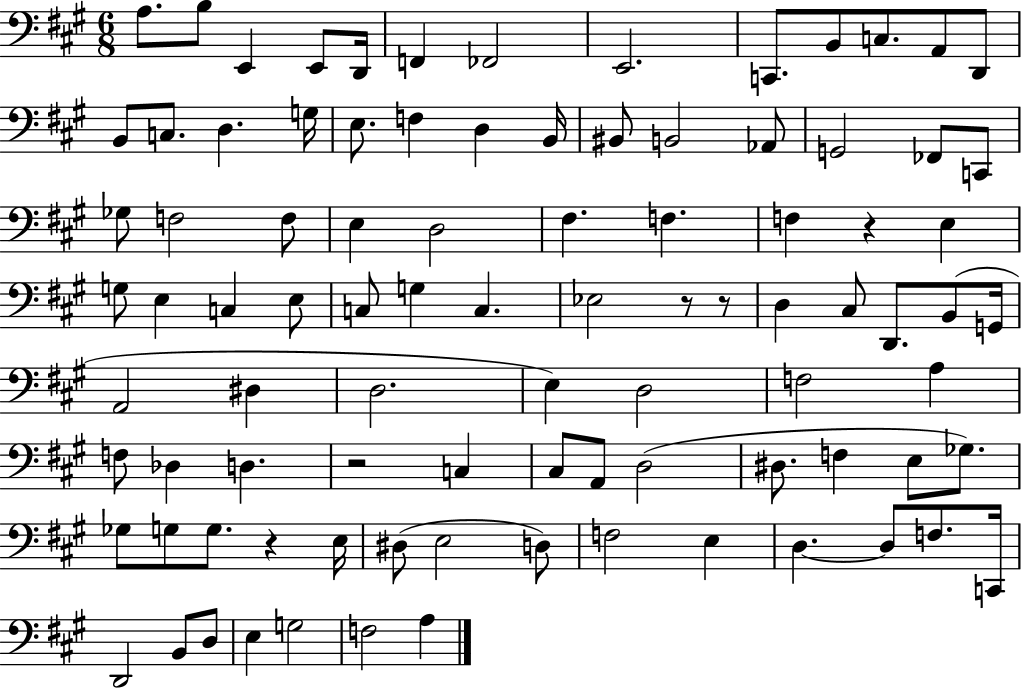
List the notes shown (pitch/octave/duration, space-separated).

A3/e. B3/e E2/q E2/e D2/s F2/q Fb2/h E2/h. C2/e. B2/e C3/e. A2/e D2/e B2/e C3/e. D3/q. G3/s E3/e. F3/q D3/q B2/s B#2/e B2/h Ab2/e G2/h Fb2/e C2/e Gb3/e F3/h F3/e E3/q D3/h F#3/q. F3/q. F3/q R/q E3/q G3/e E3/q C3/q E3/e C3/e G3/q C3/q. Eb3/h R/e R/e D3/q C#3/e D2/e. B2/e G2/s A2/h D#3/q D3/h. E3/q D3/h F3/h A3/q F3/e Db3/q D3/q. R/h C3/q C#3/e A2/e D3/h D#3/e. F3/q E3/e Gb3/e. Gb3/e G3/e G3/e. R/q E3/s D#3/e E3/h D3/e F3/h E3/q D3/q. D3/e F3/e. C2/s D2/h B2/e D3/e E3/q G3/h F3/h A3/q